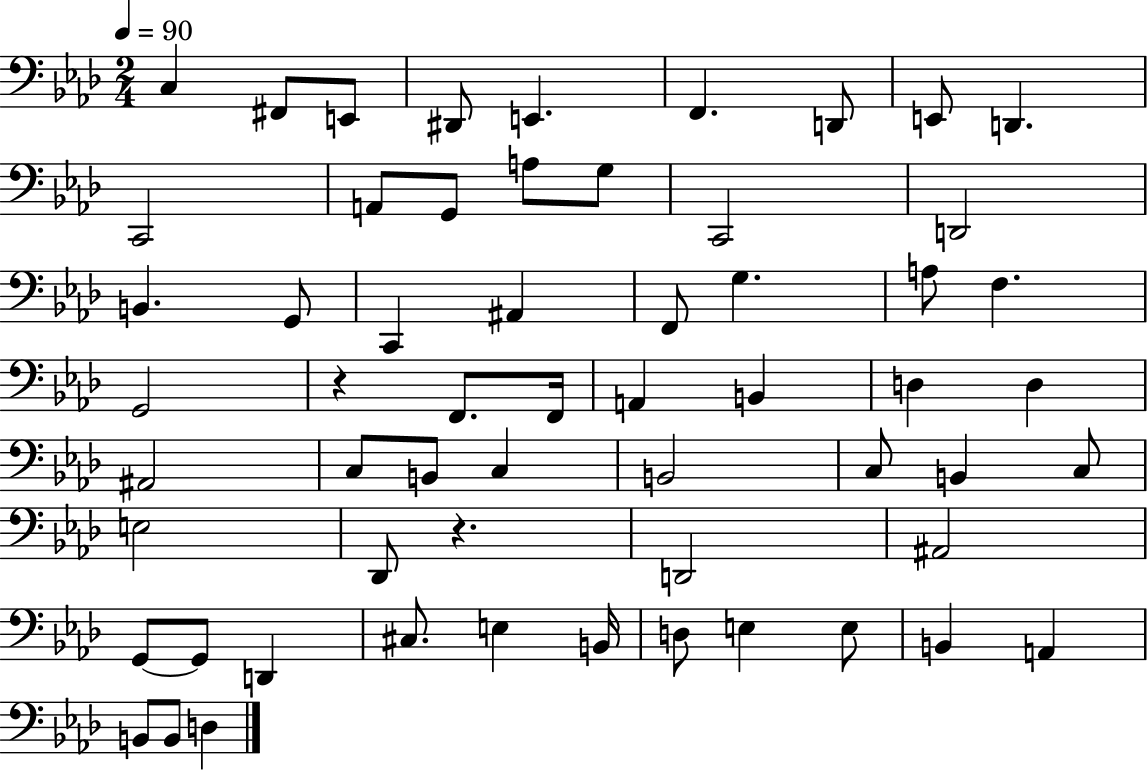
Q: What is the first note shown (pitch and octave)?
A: C3